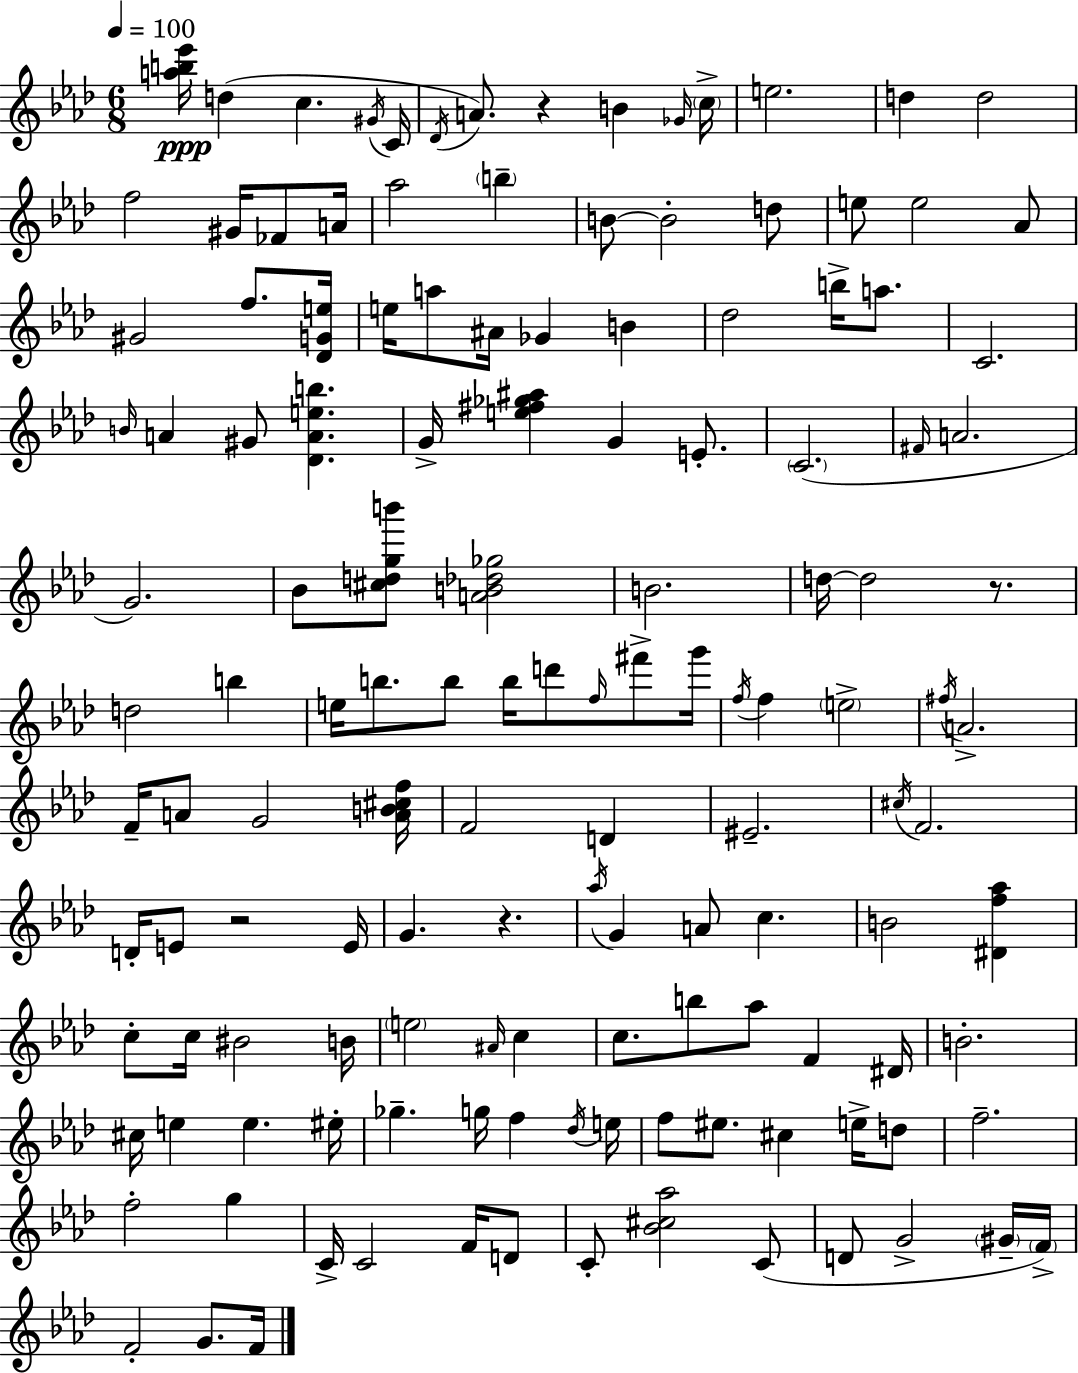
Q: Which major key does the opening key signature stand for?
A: Ab major